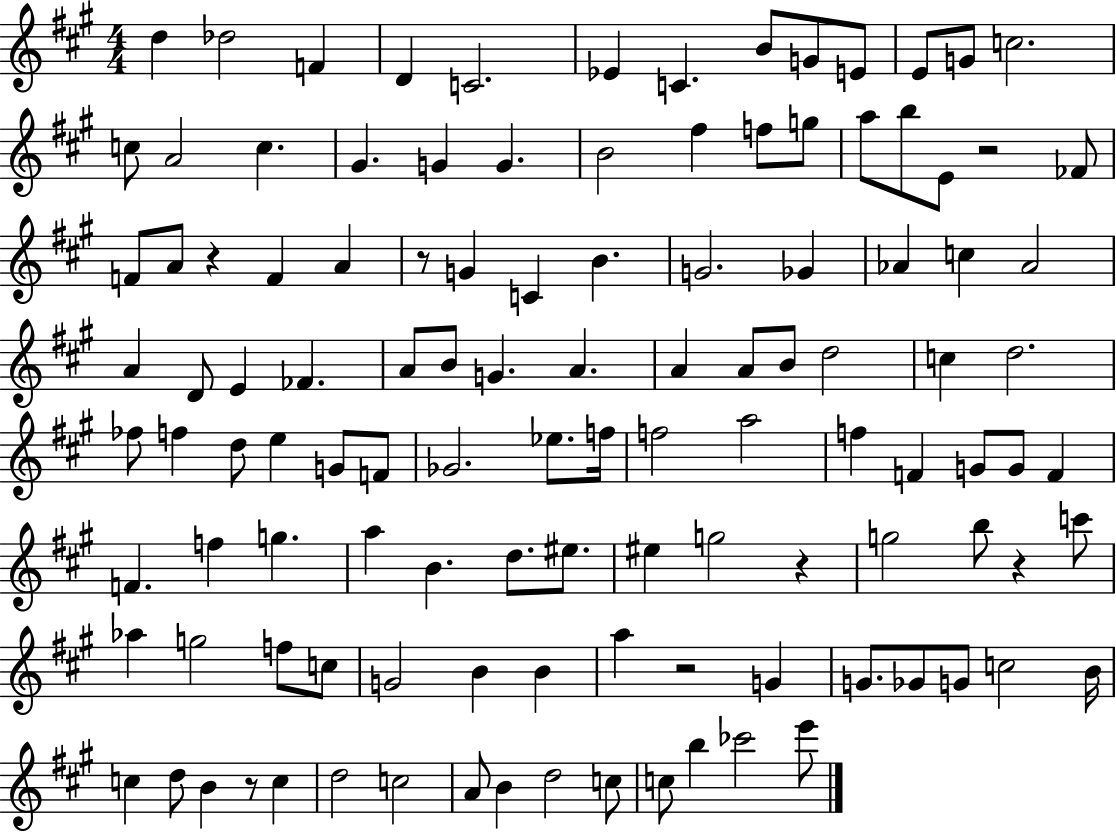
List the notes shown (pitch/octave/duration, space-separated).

D5/q Db5/h F4/q D4/q C4/h. Eb4/q C4/q. B4/e G4/e E4/e E4/e G4/e C5/h. C5/e A4/h C5/q. G#4/q. G4/q G4/q. B4/h F#5/q F5/e G5/e A5/e B5/e E4/e R/h Fb4/e F4/e A4/e R/q F4/q A4/q R/e G4/q C4/q B4/q. G4/h. Gb4/q Ab4/q C5/q Ab4/h A4/q D4/e E4/q Fb4/q. A4/e B4/e G4/q. A4/q. A4/q A4/e B4/e D5/h C5/q D5/h. Fb5/e F5/q D5/e E5/q G4/e F4/e Gb4/h. Eb5/e. F5/s F5/h A5/h F5/q F4/q G4/e G4/e F4/q F4/q. F5/q G5/q. A5/q B4/q. D5/e. E#5/e. E#5/q G5/h R/q G5/h B5/e R/q C6/e Ab5/q G5/h F5/e C5/e G4/h B4/q B4/q A5/q R/h G4/q G4/e. Gb4/e G4/e C5/h B4/s C5/q D5/e B4/q R/e C5/q D5/h C5/h A4/e B4/q D5/h C5/e C5/e B5/q Cb6/h E6/e